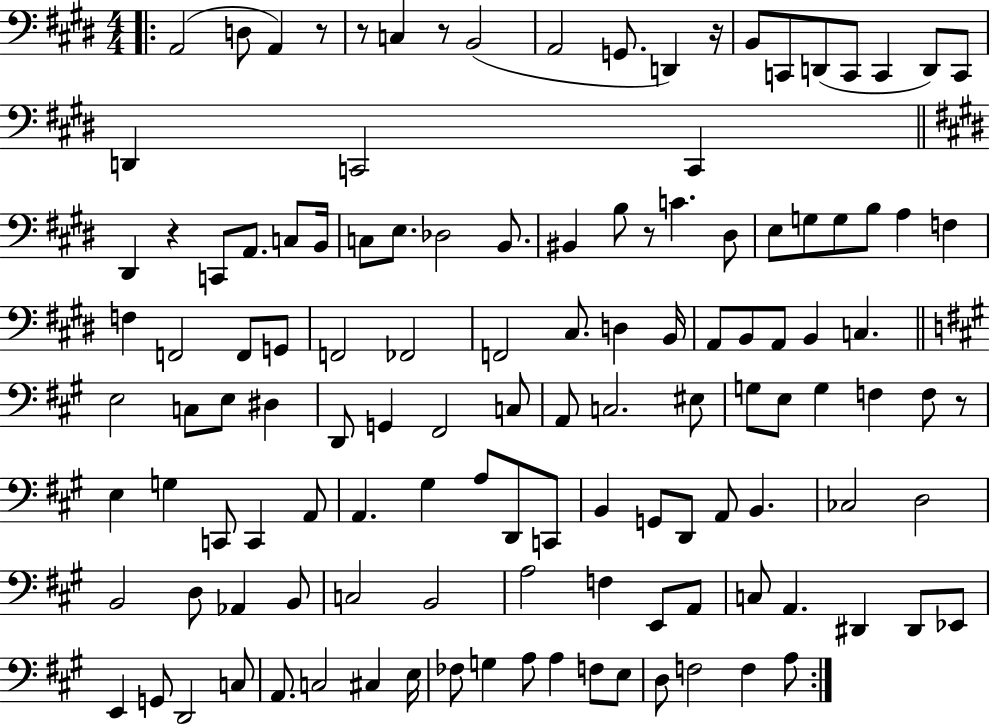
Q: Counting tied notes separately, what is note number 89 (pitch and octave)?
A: B2